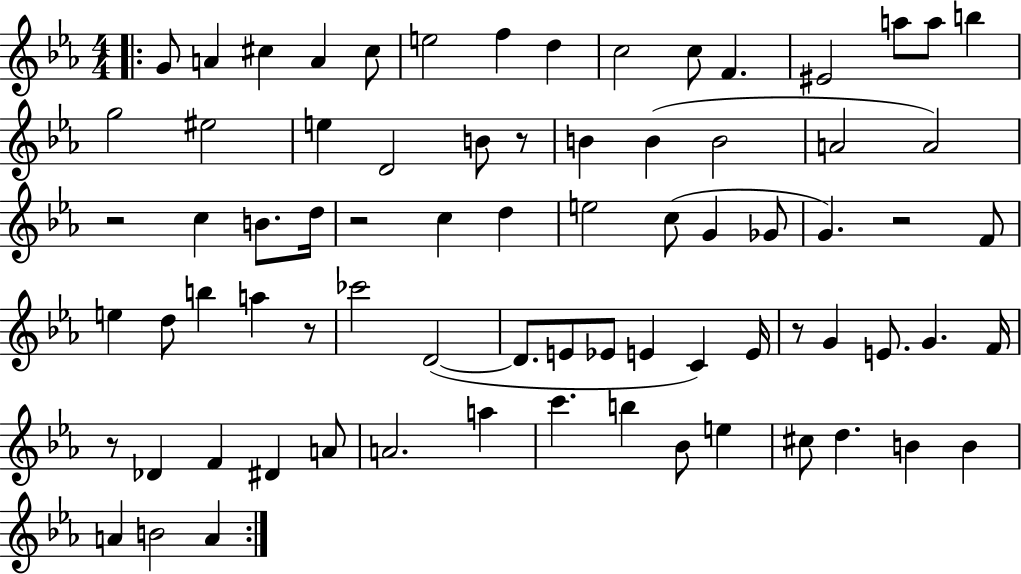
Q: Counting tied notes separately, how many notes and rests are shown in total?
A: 76